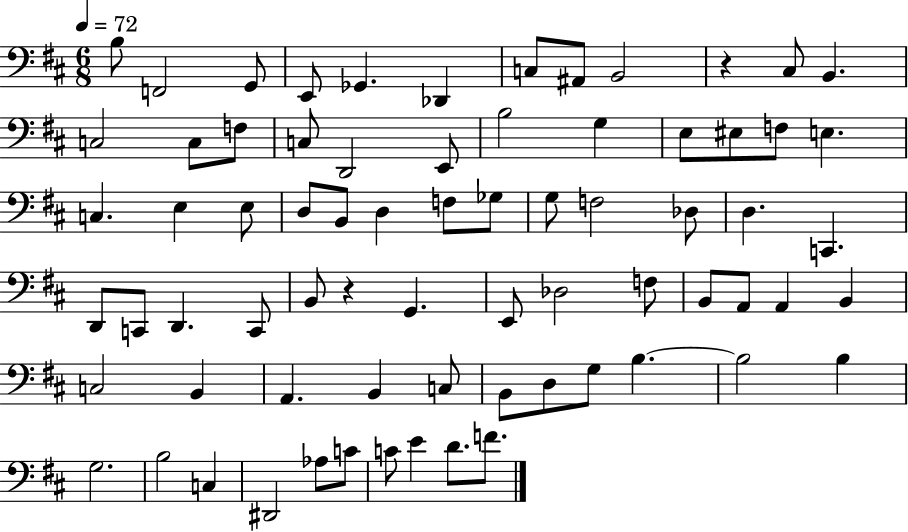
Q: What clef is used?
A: bass